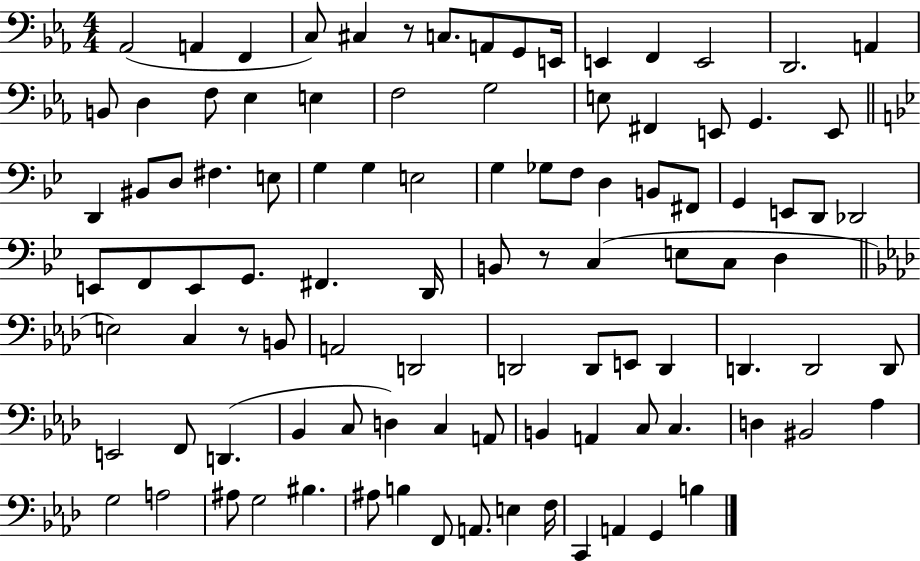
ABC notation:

X:1
T:
M:4/4
L:1/8
K:Eb clef=bass
(A,,4 =A,,2 F,,2 | C,) ^C,2 z =C,3/2 =A,, G,, =E,,/2 | =E,,2 F,,2 =E,,4 | D,,6 =A,,2 |
=B,, D,2 F, E,2 =E,2 | F,4 G,4 | =E, ^F,,2 =E,, G,,3 =E,, ||
K:Bb clef=bass
D,,2 ^B,, D, ^F,3 =E, | G,2 G,2 =E,4 | G,2 _G, F, D,2 =B,, ^F,, | G,,2 =E,, D,, _D,,4 |
=E,, F,, =E,, G,,3/2 ^F,,3 D,,/2 | =B,, z (C,2 =E, C, D,2 ||
K:Ab clef=bass
=E,4) C,2 z =B,, | =A,,4 =D,,4 | =D,,4 =D,, =E,, =D,,2 | =D,,3 =D,,4 =D,, |
=E,,4 F,, (=D,,3 | B,,2 C, =D,2) C,2 =A,, | =B,,2 =A,,2 C, C,3 | =D,2 ^B,,4 A,2 |
G,4 =A,4 | ^A, G,4 ^B,3 | ^A, =B,2 F,, =A,,3/2 =E,2 F,/2 | C,,2 =A,,2 G,,2 =B,2 |]